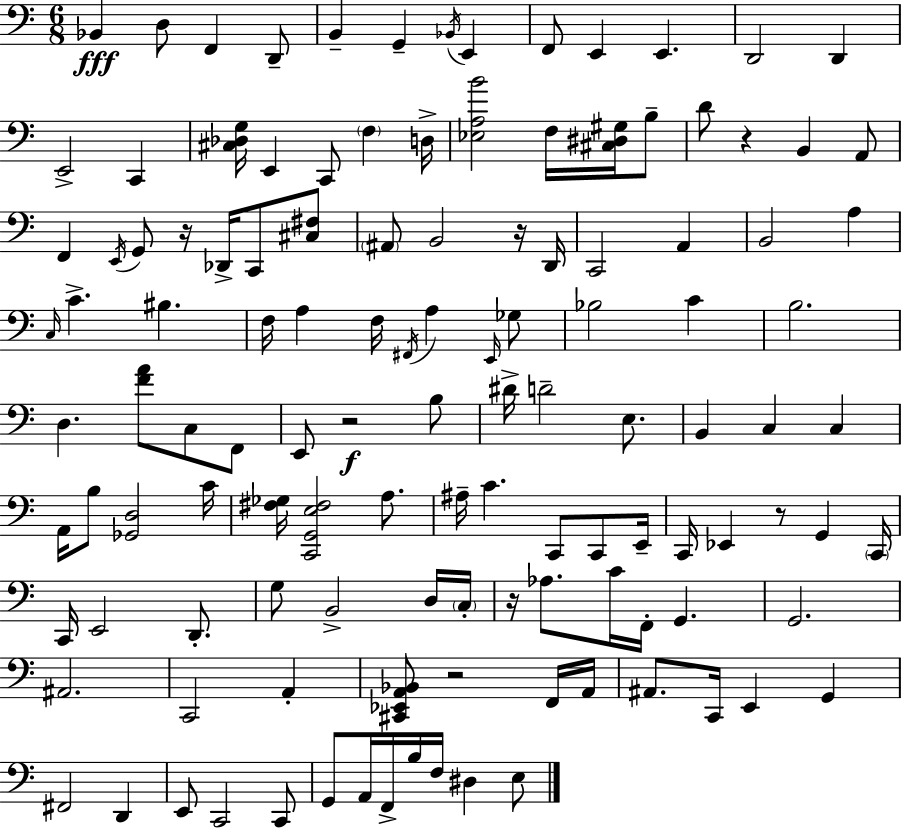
X:1
T:
M:6/8
L:1/8
K:C clef=bass
!fff!_B,,2 D, F,,2 !tenuto!D,, | !tenuto!B,,2 !tenuto!G,,2 {/_B,,/2} E,,2 | F,, E,,2 E,,3 | D,,4 D,,2 |
!accent!E,,4 C,,2 | [^C,_D,G,]/2 E,,2 =C,, F,2 !accent!=D,/2 | [_E,A,B]4 F,/2 [^C,^D,^G,]/2 !tenuto!B, | D z2 B,,2 A,, |
F,,2 {/E,,/2} G,, z/2 !accent!_D,,/2 C,, [^C,^F,] | ^A,, B,,4 z/2 D,,/2 | C,,4 A,,2 | B,,4 A,2 |
{C,/2} !accent!C3 ^B,3 | F,/2 A,2 F,/2 {/^F,,/2} A,2 {E,,/2} _G, | _B,4 C2 | B,6 |
D,3 [FA] C, F,, | E,, !f!z4 B, | !accent!^D/2 !tenuto!=D4 E,3/2 | B,,2 C,2 C,2 |
A,,/2 B, [_G,,D,]4 C/2 | [^F,_G,]/2 [C,,=G,,E,^F,]4 A,3/2 | !tenuto!^A,/2 C3 C,, C,, !tenuto!E,,/2 | C,,/2 _E,,2 z G,,2 C,,/2 |
C,,/2 E,,4 .D,,3/2 | G, !accent!B,,4 D,/2 .C,/2 | z/2 _A,3/2 C/2 .F,,/2 G,,3 | G,,6 |
^A,,6 | C,,4 .A,,2 | [^C,,_E,,A,,_B,,] z4 F,,/2 A,,/2 | ^A,,3/2 C,,/2 E,,2 G,,2 |
^F,,4 D,,2 | E,, C,,4 C,, | G,, A,,/2 !accent!F,,/2 B,/2 F,/2 ^D,2 E, |]